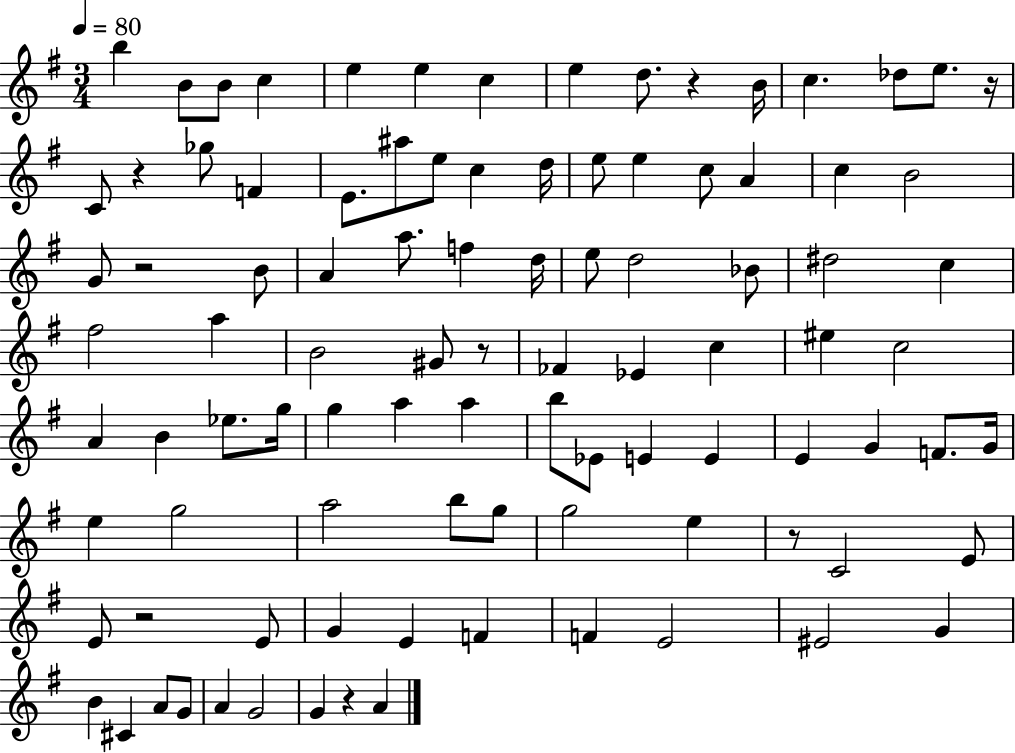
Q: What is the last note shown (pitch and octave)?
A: A4